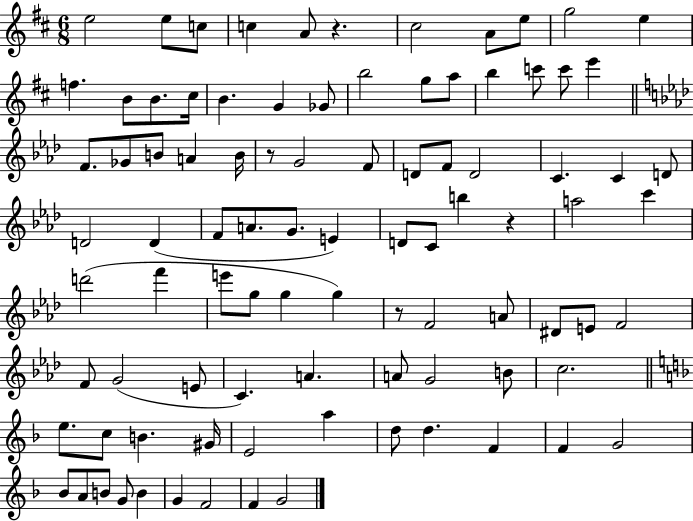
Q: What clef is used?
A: treble